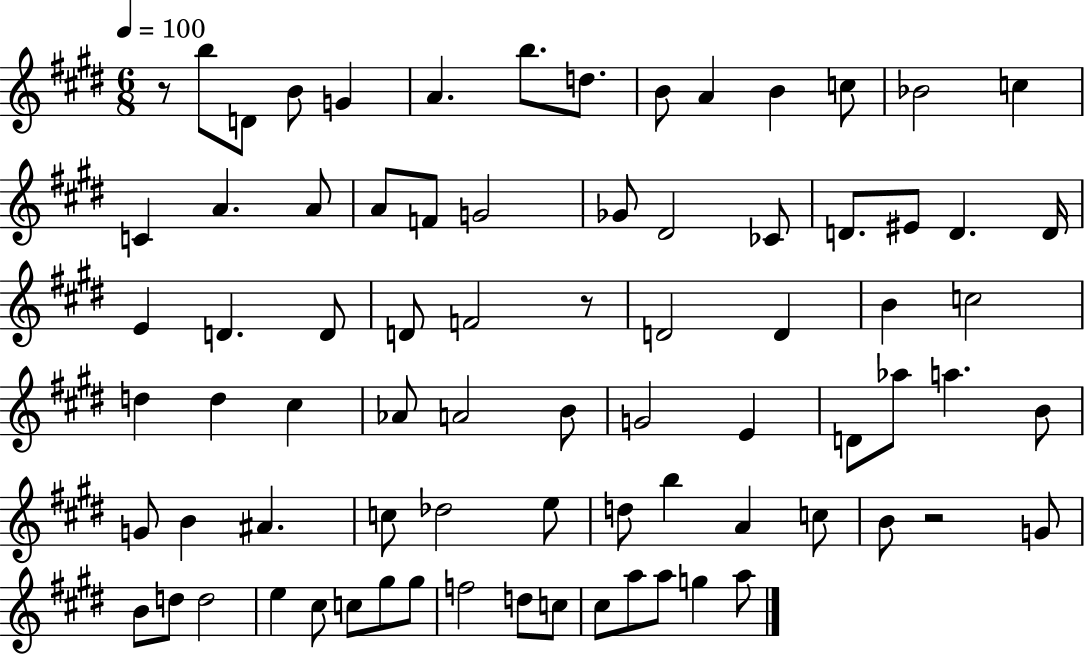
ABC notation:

X:1
T:
M:6/8
L:1/8
Q:1/4=100
K:E
z b =D B =G2 | A3 b3/2 =d3/2 | B A2 B2 =c | _B4 =c2 |
=C2 A3 A | A =F =G4 | _G D4 _C | =D3/2 ^E =D3 =D/2 |
E2 =D3 =D | =D =F4 z | =D4 =D2 | B2 =c4 |
=d2 =d2 c2 | _A =A4 B | =G4 E2 | =D _a =a3 B |
=G B2 ^A3 | =c _d4 e | =d b2 A2 =c | B z4 =G |
B =d =d4 | e2 c =c g g | =f4 =d =c | c a a =g2 a |]